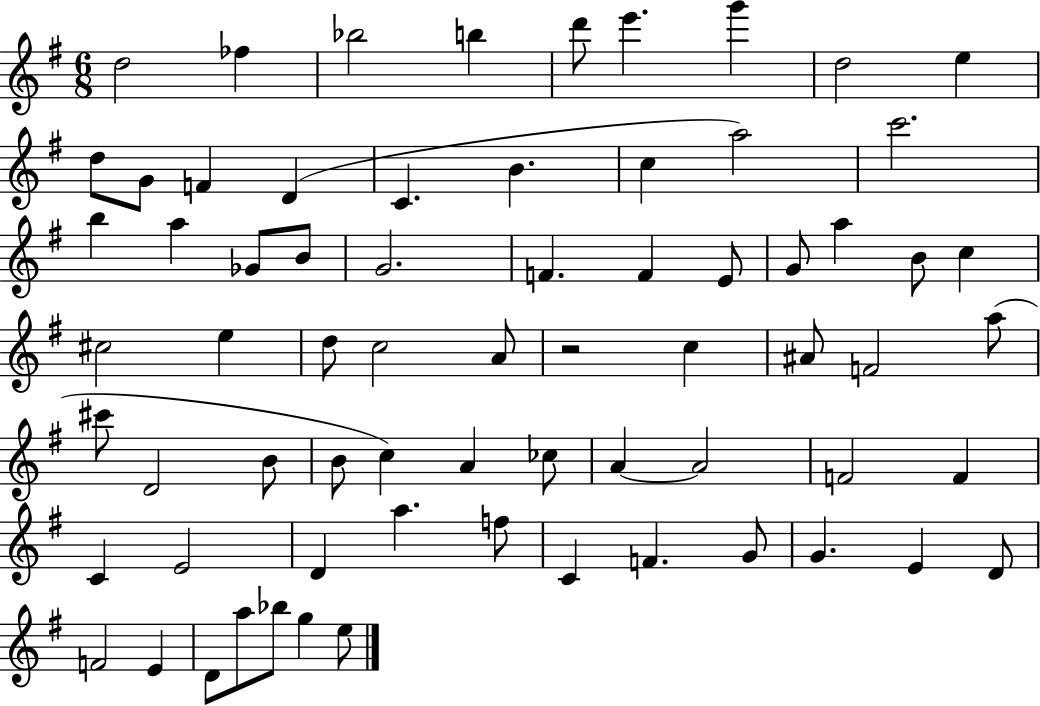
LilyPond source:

{
  \clef treble
  \numericTimeSignature
  \time 6/8
  \key g \major
  d''2 fes''4 | bes''2 b''4 | d'''8 e'''4. g'''4 | d''2 e''4 | \break d''8 g'8 f'4 d'4( | c'4. b'4. | c''4 a''2) | c'''2. | \break b''4 a''4 ges'8 b'8 | g'2. | f'4. f'4 e'8 | g'8 a''4 b'8 c''4 | \break cis''2 e''4 | d''8 c''2 a'8 | r2 c''4 | ais'8 f'2 a''8( | \break cis'''8 d'2 b'8 | b'8 c''4) a'4 ces''8 | a'4~ a'2 | f'2 f'4 | \break c'4 e'2 | d'4 a''4. f''8 | c'4 f'4. g'8 | g'4. e'4 d'8 | \break f'2 e'4 | d'8 a''8 bes''8 g''4 e''8 | \bar "|."
}